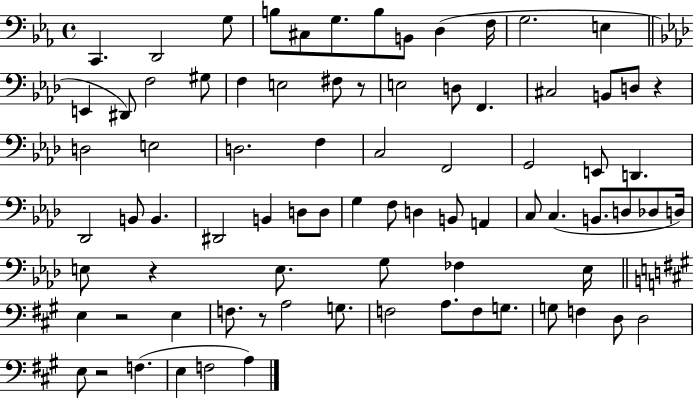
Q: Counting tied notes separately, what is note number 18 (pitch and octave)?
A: E3